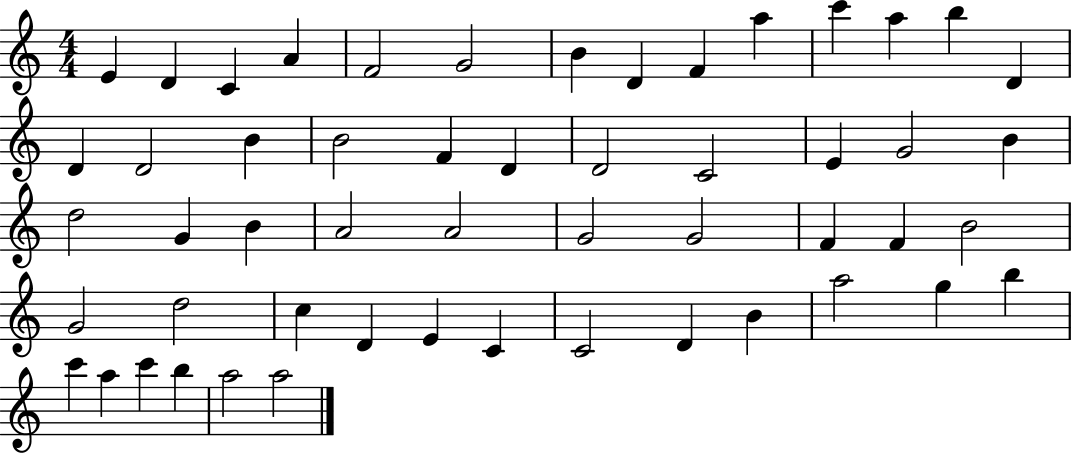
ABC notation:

X:1
T:
M:4/4
L:1/8
K:C
E2 D2 C2 A2 | F4 G4 | B2 D2 F2 a2 | c'2 a2 b2 D2 |
D2 D4 B2 | B4 F2 D2 | D4 C4 | E2 G4 B2 |
d4 G2 B2 | A4 A4 | G4 G4 | F2 F2 B4 |
G4 d4 | c2 D2 E2 C2 | C4 D2 B2 | a4 g2 b2 |
c'2 a2 c'2 b2 | a4 a4 |]